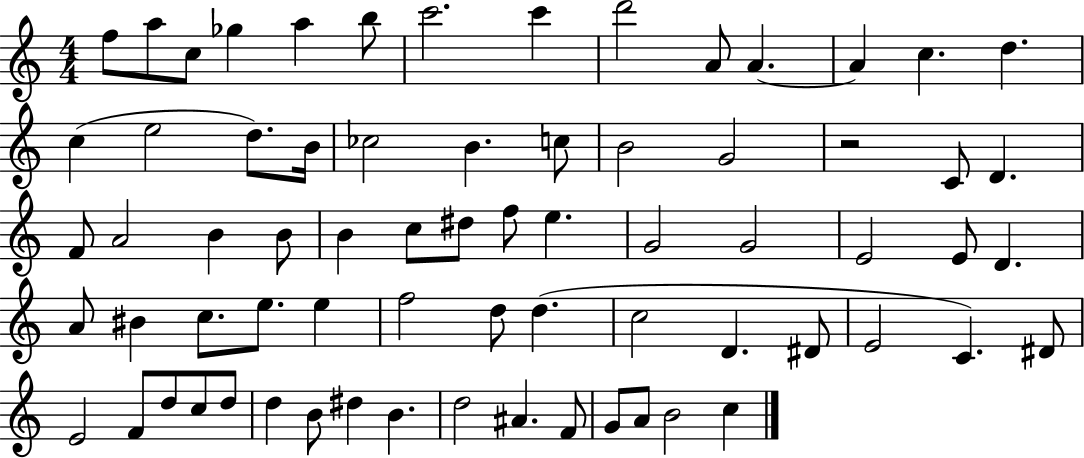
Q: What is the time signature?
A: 4/4